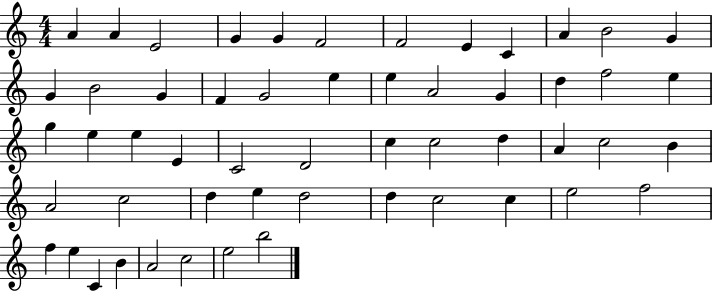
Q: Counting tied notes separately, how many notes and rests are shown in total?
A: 54